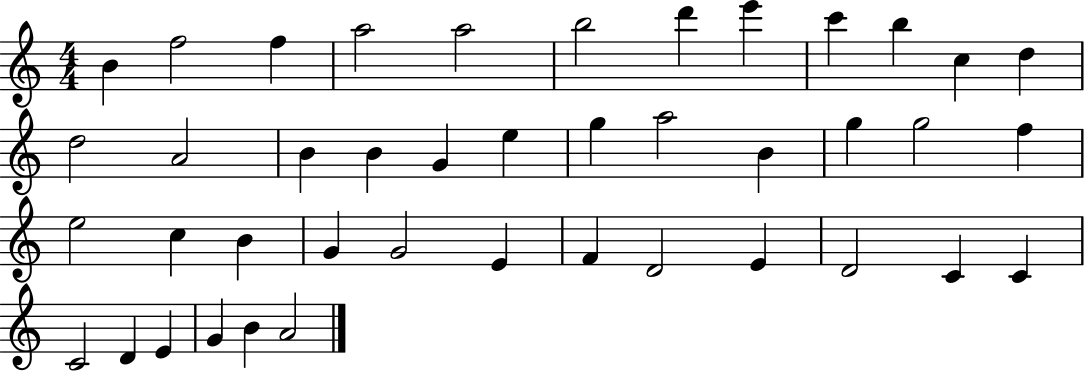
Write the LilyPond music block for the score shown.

{
  \clef treble
  \numericTimeSignature
  \time 4/4
  \key c \major
  b'4 f''2 f''4 | a''2 a''2 | b''2 d'''4 e'''4 | c'''4 b''4 c''4 d''4 | \break d''2 a'2 | b'4 b'4 g'4 e''4 | g''4 a''2 b'4 | g''4 g''2 f''4 | \break e''2 c''4 b'4 | g'4 g'2 e'4 | f'4 d'2 e'4 | d'2 c'4 c'4 | \break c'2 d'4 e'4 | g'4 b'4 a'2 | \bar "|."
}